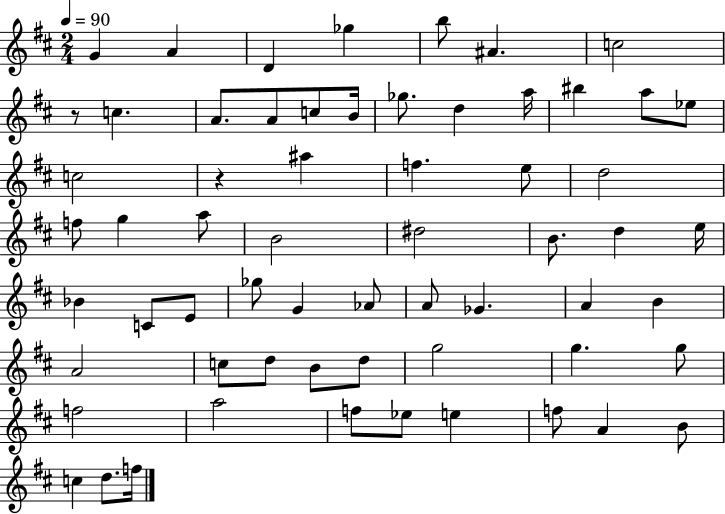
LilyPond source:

{
  \clef treble
  \numericTimeSignature
  \time 2/4
  \key d \major
  \tempo 4 = 90
  g'4 a'4 | d'4 ges''4 | b''8 ais'4. | c''2 | \break r8 c''4. | a'8. a'8 c''8 b'16 | ges''8. d''4 a''16 | bis''4 a''8 ees''8 | \break c''2 | r4 ais''4 | f''4. e''8 | d''2 | \break f''8 g''4 a''8 | b'2 | dis''2 | b'8. d''4 e''16 | \break bes'4 c'8 e'8 | ges''8 g'4 aes'8 | a'8 ges'4. | a'4 b'4 | \break a'2 | c''8 d''8 b'8 d''8 | g''2 | g''4. g''8 | \break f''2 | a''2 | f''8 ees''8 e''4 | f''8 a'4 b'8 | \break c''4 d''8. f''16 | \bar "|."
}